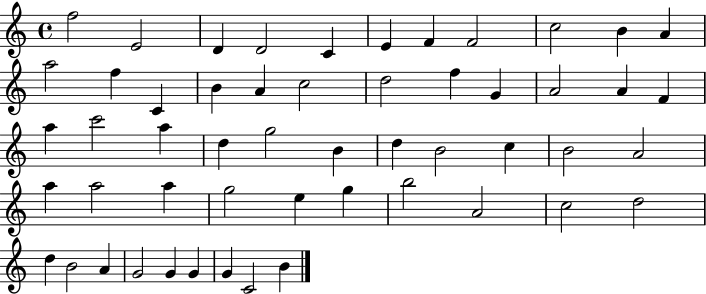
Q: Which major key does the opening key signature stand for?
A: C major